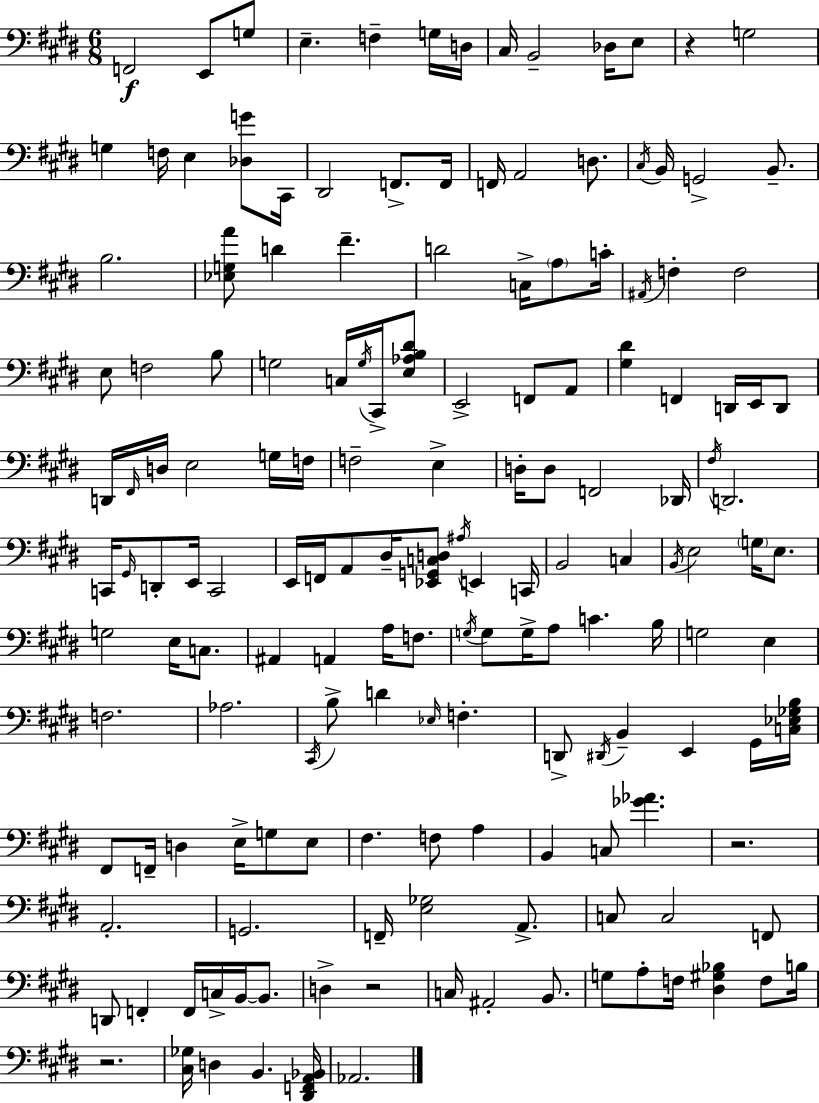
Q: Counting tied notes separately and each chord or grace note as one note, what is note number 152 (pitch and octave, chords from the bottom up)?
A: [C#3,Gb3]